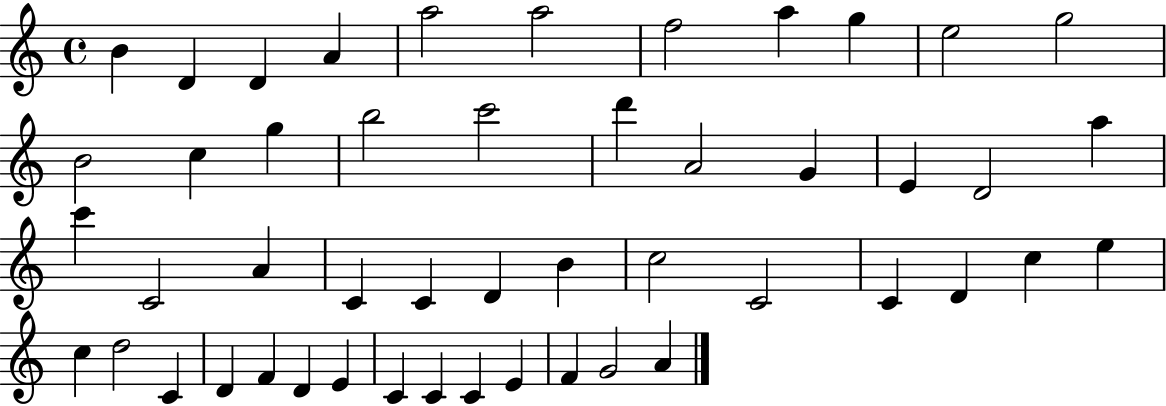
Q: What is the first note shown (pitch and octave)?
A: B4